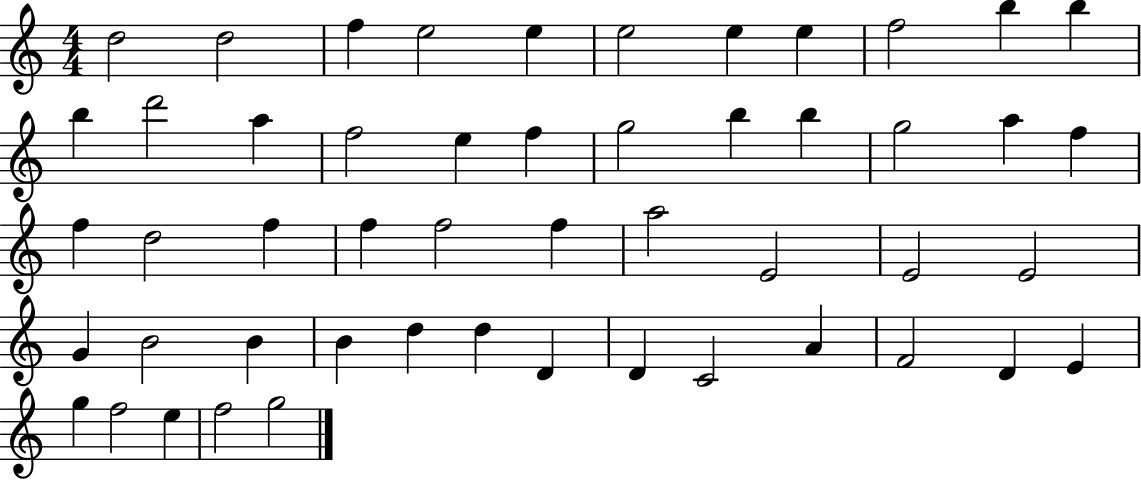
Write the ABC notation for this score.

X:1
T:
M:4/4
L:1/8
K:C
d4 d4 | f2 e4 e2 | e4 e2 e2 | f4 b2 b2 |
b2 d'4 a2 | f4 e2 f2 | g4 b2 b2 | g4 a2 f2 |
f2 d4 f2 | f2 f4 f2 | a4 E4 | E4 E4 |
G2 B4 B2 | B2 d2 d2 D2 | D2 C4 A2 | F4 D2 E2 |
g2 f4 e2 | f4 g4 |]